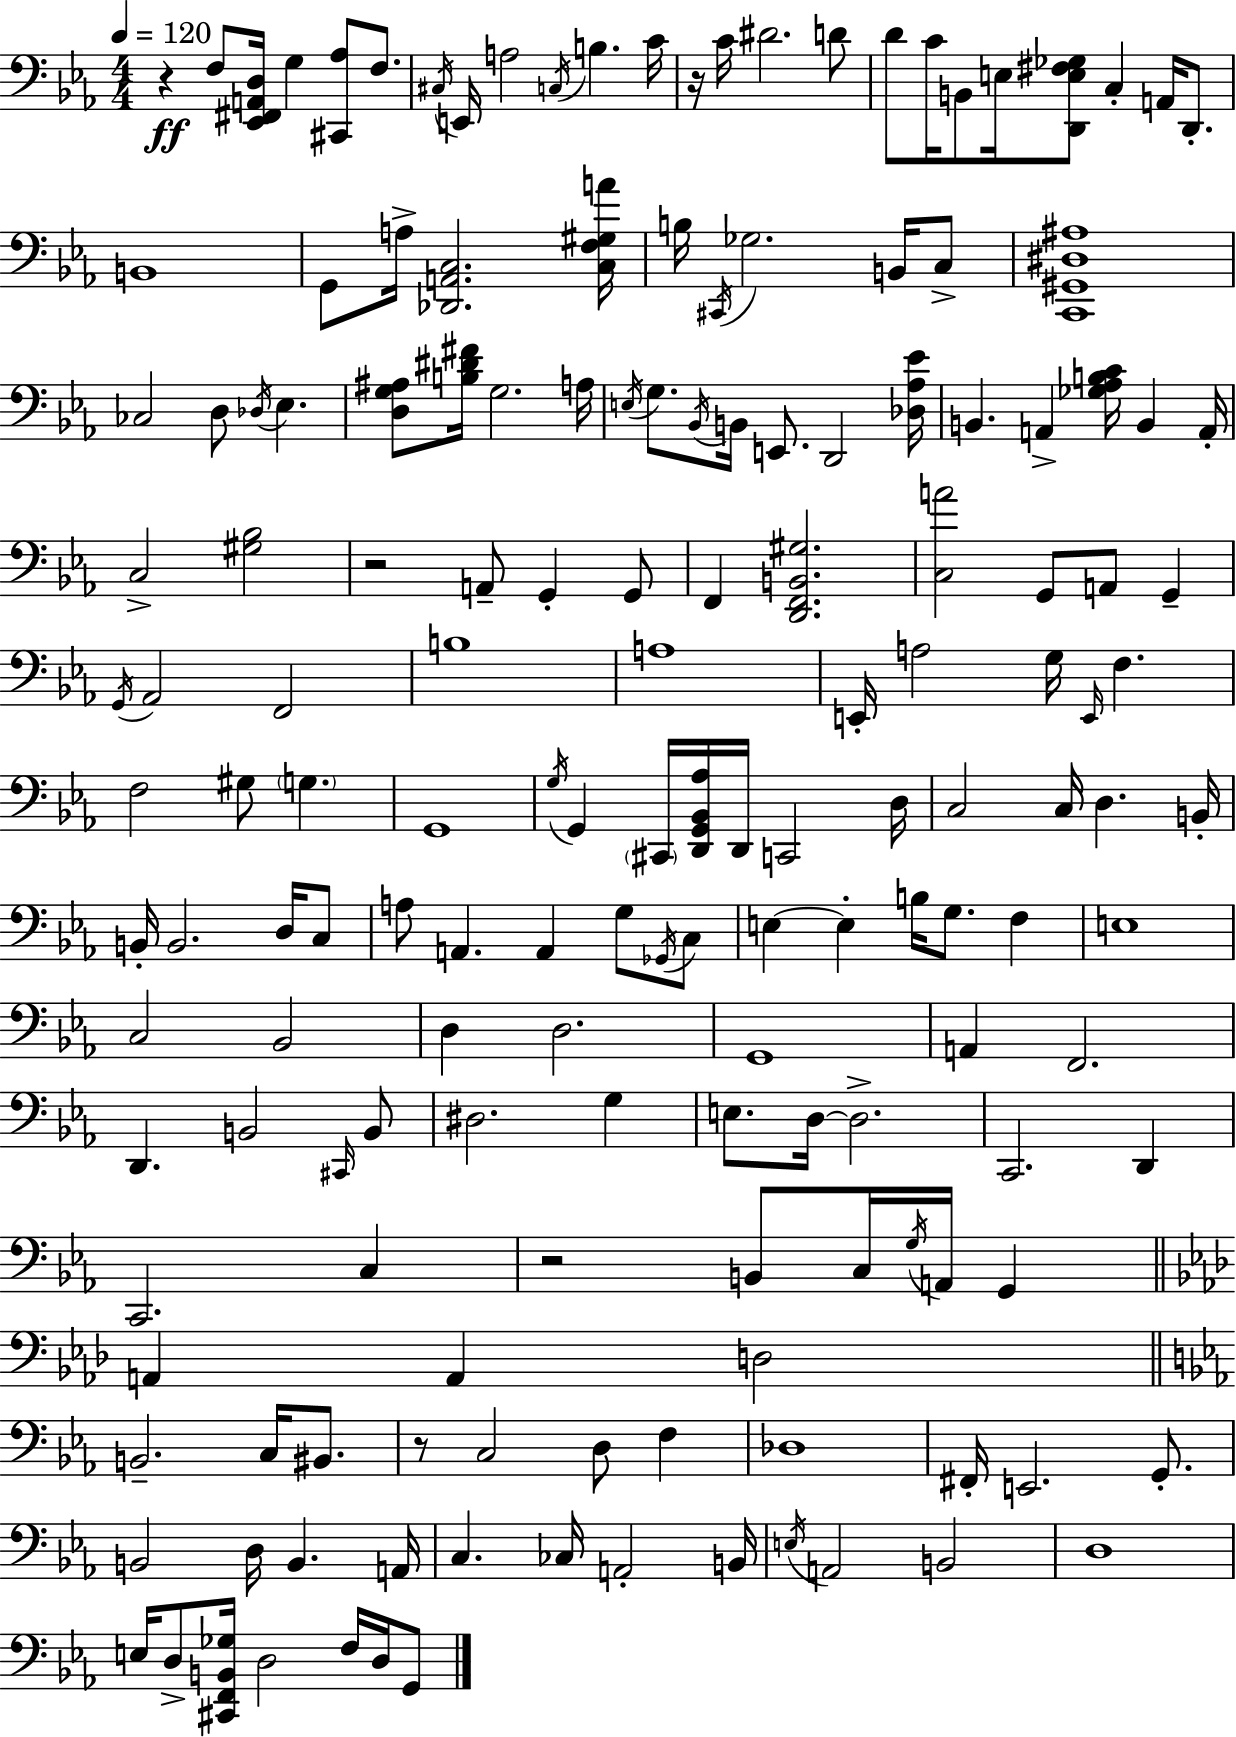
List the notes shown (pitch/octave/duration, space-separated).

R/q F3/e [Eb2,F#2,A2,D3]/s G3/q [C#2,Ab3]/e F3/e. {C#3/s} E2/s A3/h {C3/s} B3/q. C4/s R/s C4/s D#4/h. D4/e D4/e C4/s B2/e E3/s [D2,E3,F#3,Gb3]/e C3/q A2/s D2/e. B2/w G2/e A3/s [Db2,A2,C3]/h. [C3,F3,G#3,A4]/s B3/s {C#2/s} Gb3/h. B2/s C3/e [C2,G#2,D#3,A#3]/w Cb3/h D3/e {Db3/s} Eb3/q. [D3,G3,A#3]/e [B3,D#4,F#4]/s G3/h. A3/s {E3/s} G3/e. {Bb2/s} B2/s E2/e. D2/h [Db3,Ab3,Eb4]/s B2/q. A2/q [Gb3,Ab3,B3,C4]/s B2/q A2/s C3/h [G#3,Bb3]/h R/h A2/e G2/q G2/e F2/q [D2,F2,B2,G#3]/h. [C3,A4]/h G2/e A2/e G2/q {G2/s} Ab2/h F2/h B3/w A3/w E2/s A3/h G3/s {E2/s} F3/q. F3/h G#3/e G3/q. G2/w {G3/s} G2/q C#2/s [D2,G2,Bb2,Ab3]/s D2/s C2/h D3/s C3/h C3/s D3/q. B2/s B2/s B2/h. D3/s C3/e A3/e A2/q. A2/q G3/e {Gb2/s} C3/e E3/q E3/q B3/s G3/e. F3/q E3/w C3/h Bb2/h D3/q D3/h. G2/w A2/q F2/h. D2/q. B2/h {C#2/s} B2/e D#3/h. G3/q E3/e. D3/s D3/h. C2/h. D2/q C2/h. C3/q R/h B2/e C3/s {G3/s} A2/s G2/q A2/q A2/q D3/h B2/h. C3/s B#2/e. R/e C3/h D3/e F3/q Db3/w F#2/s E2/h. G2/e. B2/h D3/s B2/q. A2/s C3/q. Cb3/s A2/h B2/s {E3/s} A2/h B2/h D3/w E3/s D3/e [C#2,F2,B2,Gb3]/s D3/h F3/s D3/s G2/e